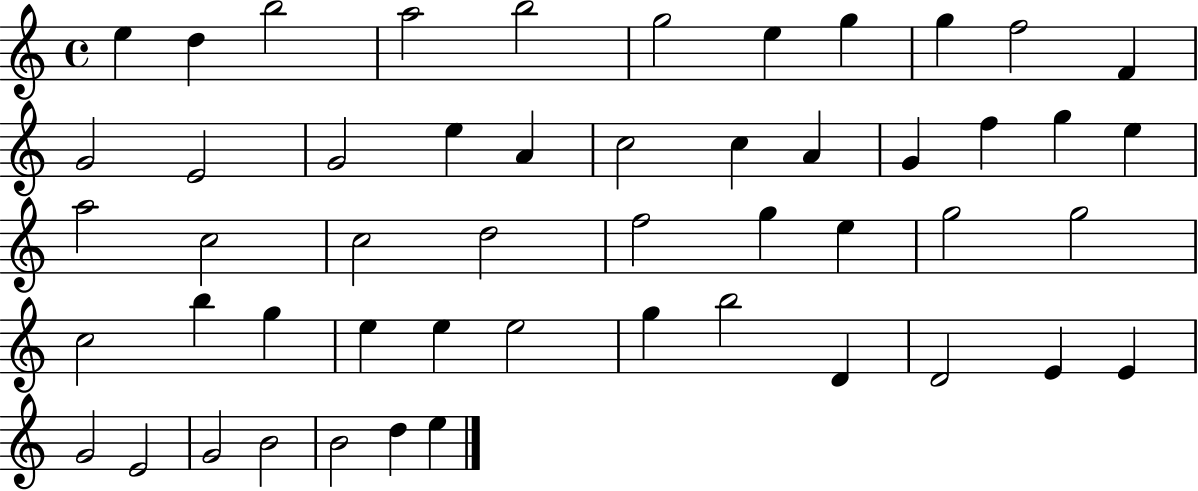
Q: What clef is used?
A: treble